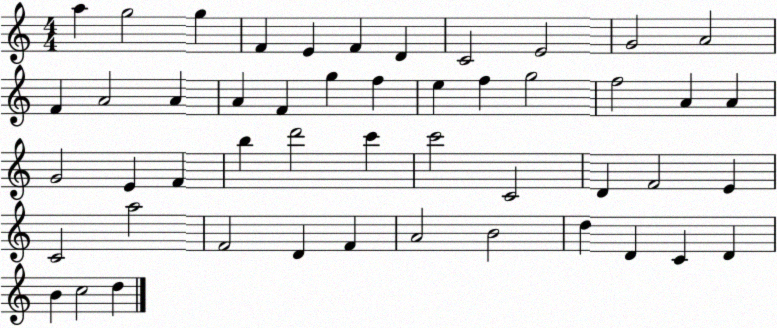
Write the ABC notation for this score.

X:1
T:
M:4/4
L:1/8
K:C
a2 g4 g2 | F2 E2 F2 D2 | C4 E4 | G4 A4 |
F2 A4 A2 | A2 F2 g2 f2 | e2 f2 g4 | f4 A2 A2 |
G4 E2 F2 | b2 d'4 c'2 | c'4 C4 | D2 F4 E2 |
C4 a4 | F4 D2 F2 | A4 B4 | d2 D2 C2 D2 |
B2 c4 d2 |]